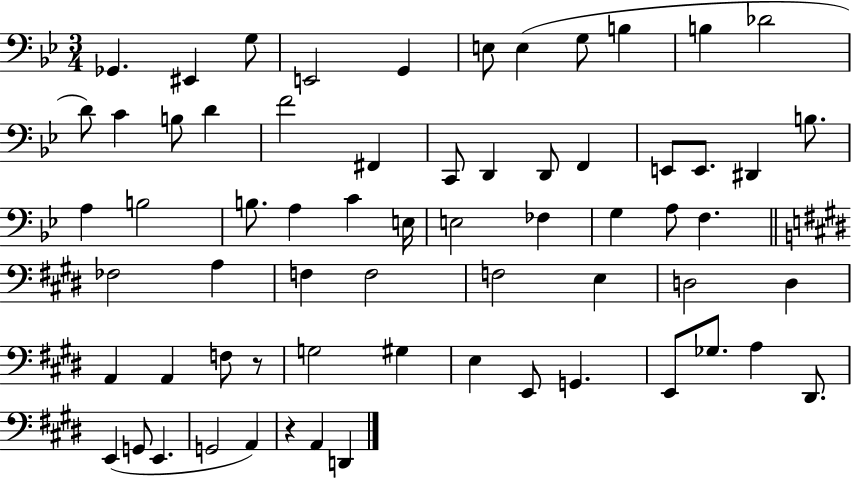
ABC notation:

X:1
T:
M:3/4
L:1/8
K:Bb clef=bass
_G,,3 ^E,,2 =G, | =E,,4 G,,2 | =E, (=E,2 G, =B,2 | =B,2 _D4 |
D) C2 =B, D2 | F4 ^F,,2 | C,, D,,2 D,, F,,2 | =E,, =E,,3/2 ^D,,2 =B,3/2 |
A,2 =B,4 | =B,3/2 A,2 C2 =E,/2 | =E,4 _F,2 | G,2 A, F,3 ||
K:E clef=bass
_F,4 A,2 | =F,2 =F,4 | =F,4 E,2 | =D,4 =D,2 |
A,,2 A,,2 =F, z | =G,4 ^G,2 | E,2 E,, =G,,3 | E,, _G,3/2 A,2 D,,3/2 |
(E,,2 =G,, E,,3 | =G,,4 A,,2) | z2 A,,2 =D,,2 |]